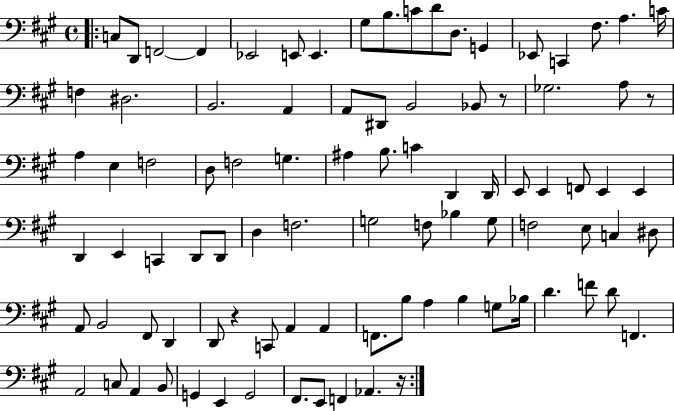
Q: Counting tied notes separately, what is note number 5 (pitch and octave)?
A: Eb2